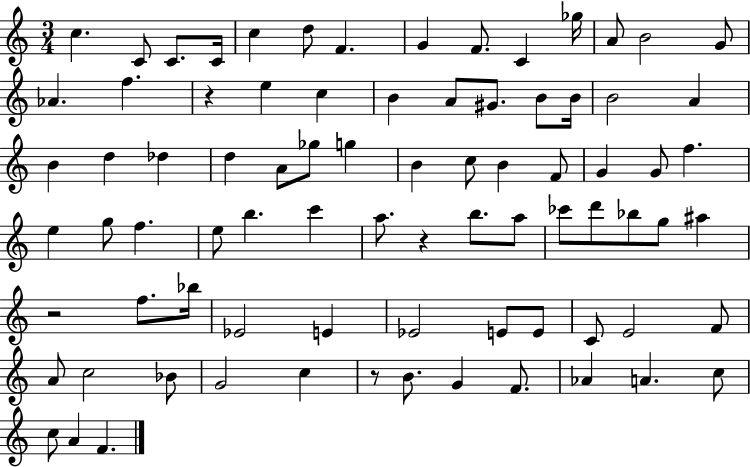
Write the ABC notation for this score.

X:1
T:
M:3/4
L:1/8
K:C
c3 C C3/2 C/2 | c2 d F3 | G2 F3/2 C2 _g/2 | A B4 G |
_A3 f3 | z2 e2 c2 | B2 A ^G3/2 B B/2 | B4 A2 |
B2 d2 _d2 | d2 A _g =g2 | B2 c B2 F | G2 G f3 |
e2 g f3 | e b3 c'2 | a3/2 z2 b3/2 a | _c' d' _b g ^a2 |
z4 f3/2 _b/2 | _E4 =E2 | _E4 =E =E | C E4 F |
A c4 _B | G4 c2 | z B3/2 G2 F3/2 | _A2 =A3 c |
c A2 F3 |]